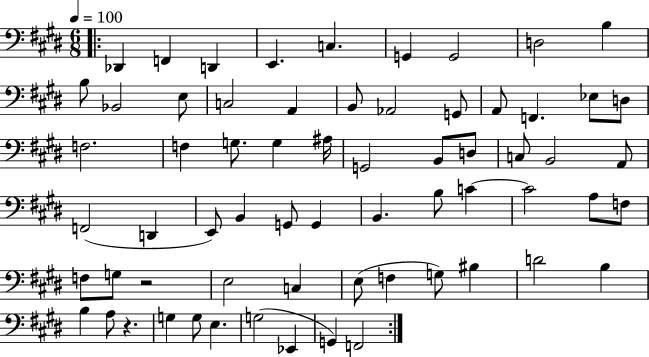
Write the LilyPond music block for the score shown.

{
  \clef bass
  \numericTimeSignature
  \time 6/8
  \key e \major
  \tempo 4 = 100
  \repeat volta 2 { \bar ".|:" des,4 f,4 d,4 | e,4. c4. | g,4 g,2 | d2 b4 | \break b8 bes,2 e8 | c2 a,4 | b,8 aes,2 g,8 | a,8 f,4. ees8 d8 | \break f2. | f4 g8. g4 ais16 | g,2 b,8 d8 | c8 b,2 a,8 | \break f,2( d,4 | e,8) b,4 g,8 g,4 | b,4. b8 c'4~ | c'2 a8 f8 | \break f8 g8 r2 | e2 c4 | e8( f4 g8) bis4 | d'2 b4 | \break b4 a8 r4. | g4 g8 e4. | g2( ees,4 | g,4) f,2 | \break }
}